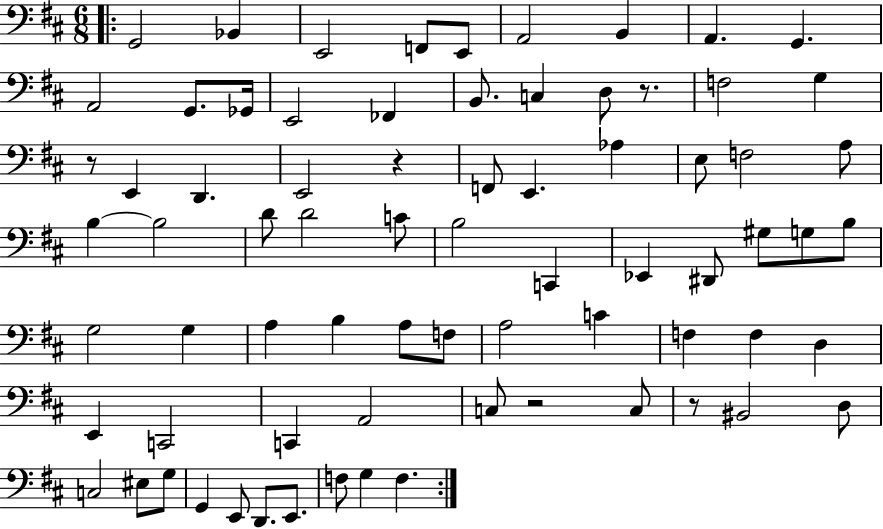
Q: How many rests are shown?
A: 5